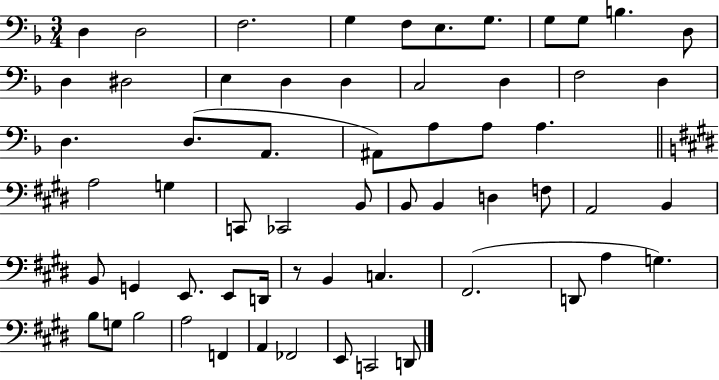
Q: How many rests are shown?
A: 1